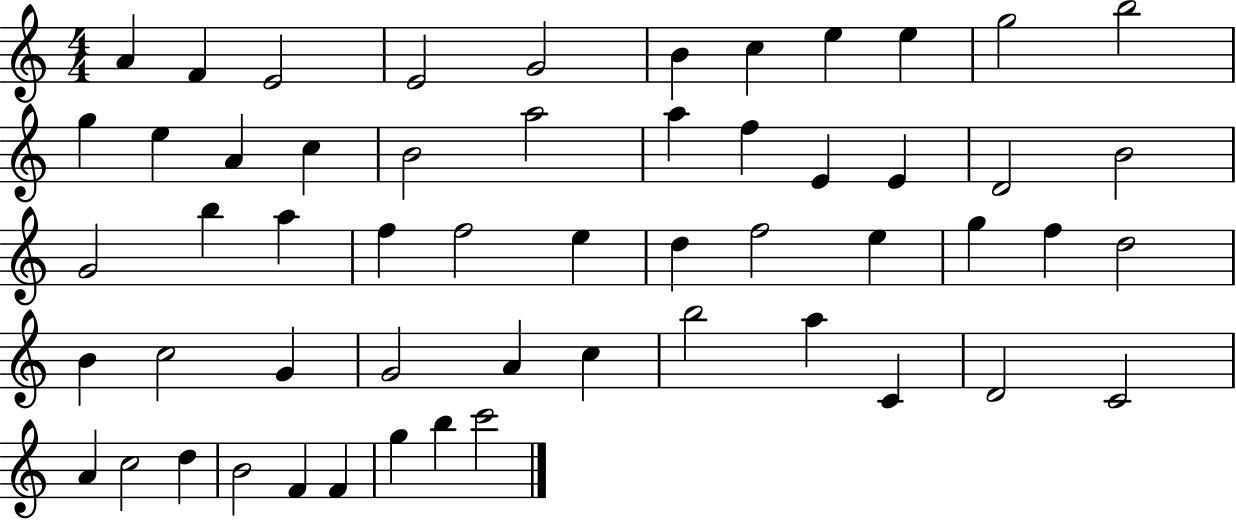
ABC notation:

X:1
T:
M:4/4
L:1/8
K:C
A2 F2 E4 | E4 G4 | B2 c2 e2 e2 | g4 b4 |
g2 e2 A2 c2 | B4 a4 | a2 f2 E2 E2 | D4 B4 |
G4 b2 a2 | f2 f4 e2 | d2 f4 e2 | g2 f2 d4 |
B2 c4 G2 | G4 A2 c2 | b4 a2 C2 | D4 C4 |
A2 c4 d2 | B4 F2 F2 | g2 b2 c'4 |]